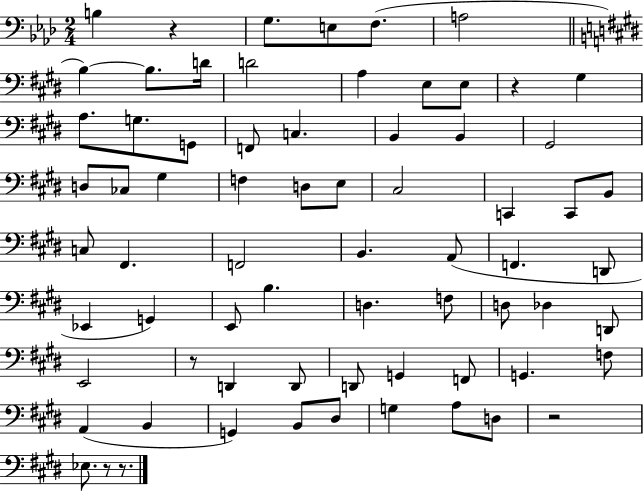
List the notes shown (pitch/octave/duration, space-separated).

B3/q R/q G3/e. E3/e F3/e. A3/h B3/q B3/e. D4/s D4/h A3/q E3/e E3/e R/q G#3/q A3/e. G3/e. G2/e F2/e C3/q. B2/q B2/q G#2/h D3/e Cb3/e G#3/q F3/q D3/e E3/e C#3/h C2/q C2/e B2/e C3/e F#2/q. F2/h B2/q. A2/e F2/q. D2/e Eb2/q G2/q E2/e B3/q. D3/q. F3/e D3/e Db3/q D2/e E2/h R/e D2/q D2/e D2/e G2/q F2/e G2/q. F3/e A2/q B2/q G2/q B2/e D#3/e G3/q A3/e D3/e R/h Eb3/e. R/e R/e.